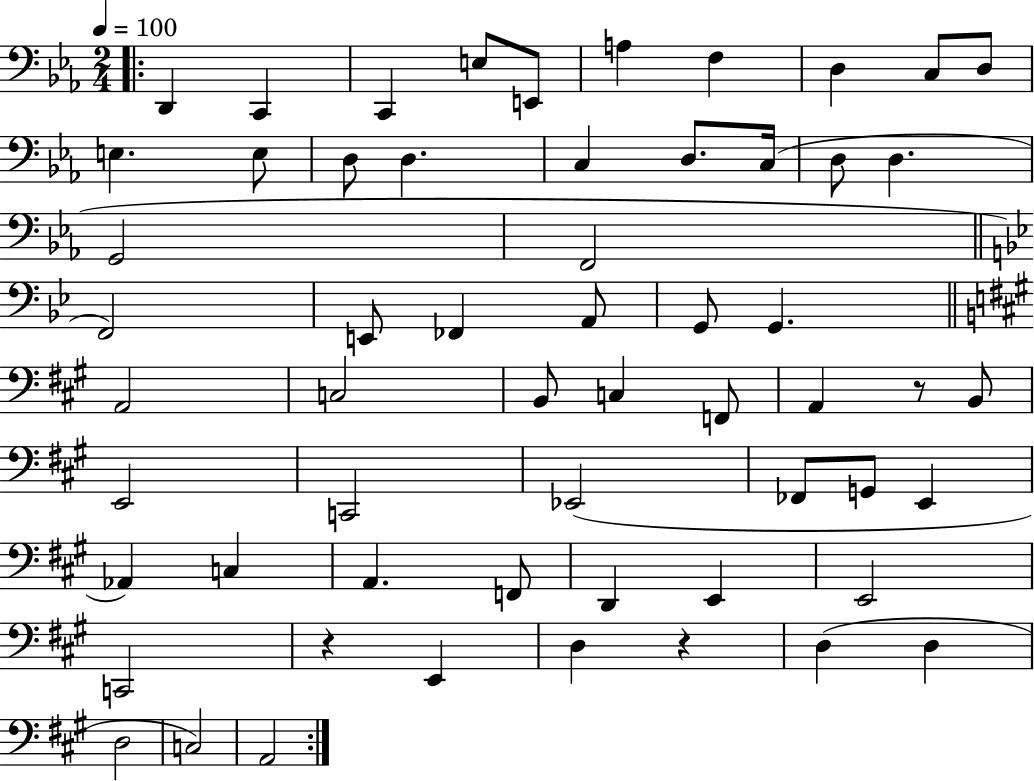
X:1
T:
M:2/4
L:1/8
Q:1/4=100
K:Eb clef=bass
|: D,,2 C,,2 | C,,2 =E, =E,, | =A,2 F,2 | D,2 C, D, |
=E,3 =E, | D, D,3 | C,2 D,3/2 (C,/2 | D, D,3 |
G,,4 | F,,4 ||
K:Gm clef=bass
F,,4) | =E,, _F,,2 A,, | G,, G,,3 ||
K:A clef=bass
A,,4 | =C,4 | B,, =C,2 =F,, | A,,2 z B,, |
E,,4 | =C,,4 | (_E,,4 | _F,, =G,, E,,2 |
_A,,2) =C,2 | A,,3 =F,, | D,,2 E,,2 | E,,4 |
=C,,4 | z2 E,,2 | D,2 z2 | (D,2 D,2 |
D,4 | =C,4) | A,,4 :|